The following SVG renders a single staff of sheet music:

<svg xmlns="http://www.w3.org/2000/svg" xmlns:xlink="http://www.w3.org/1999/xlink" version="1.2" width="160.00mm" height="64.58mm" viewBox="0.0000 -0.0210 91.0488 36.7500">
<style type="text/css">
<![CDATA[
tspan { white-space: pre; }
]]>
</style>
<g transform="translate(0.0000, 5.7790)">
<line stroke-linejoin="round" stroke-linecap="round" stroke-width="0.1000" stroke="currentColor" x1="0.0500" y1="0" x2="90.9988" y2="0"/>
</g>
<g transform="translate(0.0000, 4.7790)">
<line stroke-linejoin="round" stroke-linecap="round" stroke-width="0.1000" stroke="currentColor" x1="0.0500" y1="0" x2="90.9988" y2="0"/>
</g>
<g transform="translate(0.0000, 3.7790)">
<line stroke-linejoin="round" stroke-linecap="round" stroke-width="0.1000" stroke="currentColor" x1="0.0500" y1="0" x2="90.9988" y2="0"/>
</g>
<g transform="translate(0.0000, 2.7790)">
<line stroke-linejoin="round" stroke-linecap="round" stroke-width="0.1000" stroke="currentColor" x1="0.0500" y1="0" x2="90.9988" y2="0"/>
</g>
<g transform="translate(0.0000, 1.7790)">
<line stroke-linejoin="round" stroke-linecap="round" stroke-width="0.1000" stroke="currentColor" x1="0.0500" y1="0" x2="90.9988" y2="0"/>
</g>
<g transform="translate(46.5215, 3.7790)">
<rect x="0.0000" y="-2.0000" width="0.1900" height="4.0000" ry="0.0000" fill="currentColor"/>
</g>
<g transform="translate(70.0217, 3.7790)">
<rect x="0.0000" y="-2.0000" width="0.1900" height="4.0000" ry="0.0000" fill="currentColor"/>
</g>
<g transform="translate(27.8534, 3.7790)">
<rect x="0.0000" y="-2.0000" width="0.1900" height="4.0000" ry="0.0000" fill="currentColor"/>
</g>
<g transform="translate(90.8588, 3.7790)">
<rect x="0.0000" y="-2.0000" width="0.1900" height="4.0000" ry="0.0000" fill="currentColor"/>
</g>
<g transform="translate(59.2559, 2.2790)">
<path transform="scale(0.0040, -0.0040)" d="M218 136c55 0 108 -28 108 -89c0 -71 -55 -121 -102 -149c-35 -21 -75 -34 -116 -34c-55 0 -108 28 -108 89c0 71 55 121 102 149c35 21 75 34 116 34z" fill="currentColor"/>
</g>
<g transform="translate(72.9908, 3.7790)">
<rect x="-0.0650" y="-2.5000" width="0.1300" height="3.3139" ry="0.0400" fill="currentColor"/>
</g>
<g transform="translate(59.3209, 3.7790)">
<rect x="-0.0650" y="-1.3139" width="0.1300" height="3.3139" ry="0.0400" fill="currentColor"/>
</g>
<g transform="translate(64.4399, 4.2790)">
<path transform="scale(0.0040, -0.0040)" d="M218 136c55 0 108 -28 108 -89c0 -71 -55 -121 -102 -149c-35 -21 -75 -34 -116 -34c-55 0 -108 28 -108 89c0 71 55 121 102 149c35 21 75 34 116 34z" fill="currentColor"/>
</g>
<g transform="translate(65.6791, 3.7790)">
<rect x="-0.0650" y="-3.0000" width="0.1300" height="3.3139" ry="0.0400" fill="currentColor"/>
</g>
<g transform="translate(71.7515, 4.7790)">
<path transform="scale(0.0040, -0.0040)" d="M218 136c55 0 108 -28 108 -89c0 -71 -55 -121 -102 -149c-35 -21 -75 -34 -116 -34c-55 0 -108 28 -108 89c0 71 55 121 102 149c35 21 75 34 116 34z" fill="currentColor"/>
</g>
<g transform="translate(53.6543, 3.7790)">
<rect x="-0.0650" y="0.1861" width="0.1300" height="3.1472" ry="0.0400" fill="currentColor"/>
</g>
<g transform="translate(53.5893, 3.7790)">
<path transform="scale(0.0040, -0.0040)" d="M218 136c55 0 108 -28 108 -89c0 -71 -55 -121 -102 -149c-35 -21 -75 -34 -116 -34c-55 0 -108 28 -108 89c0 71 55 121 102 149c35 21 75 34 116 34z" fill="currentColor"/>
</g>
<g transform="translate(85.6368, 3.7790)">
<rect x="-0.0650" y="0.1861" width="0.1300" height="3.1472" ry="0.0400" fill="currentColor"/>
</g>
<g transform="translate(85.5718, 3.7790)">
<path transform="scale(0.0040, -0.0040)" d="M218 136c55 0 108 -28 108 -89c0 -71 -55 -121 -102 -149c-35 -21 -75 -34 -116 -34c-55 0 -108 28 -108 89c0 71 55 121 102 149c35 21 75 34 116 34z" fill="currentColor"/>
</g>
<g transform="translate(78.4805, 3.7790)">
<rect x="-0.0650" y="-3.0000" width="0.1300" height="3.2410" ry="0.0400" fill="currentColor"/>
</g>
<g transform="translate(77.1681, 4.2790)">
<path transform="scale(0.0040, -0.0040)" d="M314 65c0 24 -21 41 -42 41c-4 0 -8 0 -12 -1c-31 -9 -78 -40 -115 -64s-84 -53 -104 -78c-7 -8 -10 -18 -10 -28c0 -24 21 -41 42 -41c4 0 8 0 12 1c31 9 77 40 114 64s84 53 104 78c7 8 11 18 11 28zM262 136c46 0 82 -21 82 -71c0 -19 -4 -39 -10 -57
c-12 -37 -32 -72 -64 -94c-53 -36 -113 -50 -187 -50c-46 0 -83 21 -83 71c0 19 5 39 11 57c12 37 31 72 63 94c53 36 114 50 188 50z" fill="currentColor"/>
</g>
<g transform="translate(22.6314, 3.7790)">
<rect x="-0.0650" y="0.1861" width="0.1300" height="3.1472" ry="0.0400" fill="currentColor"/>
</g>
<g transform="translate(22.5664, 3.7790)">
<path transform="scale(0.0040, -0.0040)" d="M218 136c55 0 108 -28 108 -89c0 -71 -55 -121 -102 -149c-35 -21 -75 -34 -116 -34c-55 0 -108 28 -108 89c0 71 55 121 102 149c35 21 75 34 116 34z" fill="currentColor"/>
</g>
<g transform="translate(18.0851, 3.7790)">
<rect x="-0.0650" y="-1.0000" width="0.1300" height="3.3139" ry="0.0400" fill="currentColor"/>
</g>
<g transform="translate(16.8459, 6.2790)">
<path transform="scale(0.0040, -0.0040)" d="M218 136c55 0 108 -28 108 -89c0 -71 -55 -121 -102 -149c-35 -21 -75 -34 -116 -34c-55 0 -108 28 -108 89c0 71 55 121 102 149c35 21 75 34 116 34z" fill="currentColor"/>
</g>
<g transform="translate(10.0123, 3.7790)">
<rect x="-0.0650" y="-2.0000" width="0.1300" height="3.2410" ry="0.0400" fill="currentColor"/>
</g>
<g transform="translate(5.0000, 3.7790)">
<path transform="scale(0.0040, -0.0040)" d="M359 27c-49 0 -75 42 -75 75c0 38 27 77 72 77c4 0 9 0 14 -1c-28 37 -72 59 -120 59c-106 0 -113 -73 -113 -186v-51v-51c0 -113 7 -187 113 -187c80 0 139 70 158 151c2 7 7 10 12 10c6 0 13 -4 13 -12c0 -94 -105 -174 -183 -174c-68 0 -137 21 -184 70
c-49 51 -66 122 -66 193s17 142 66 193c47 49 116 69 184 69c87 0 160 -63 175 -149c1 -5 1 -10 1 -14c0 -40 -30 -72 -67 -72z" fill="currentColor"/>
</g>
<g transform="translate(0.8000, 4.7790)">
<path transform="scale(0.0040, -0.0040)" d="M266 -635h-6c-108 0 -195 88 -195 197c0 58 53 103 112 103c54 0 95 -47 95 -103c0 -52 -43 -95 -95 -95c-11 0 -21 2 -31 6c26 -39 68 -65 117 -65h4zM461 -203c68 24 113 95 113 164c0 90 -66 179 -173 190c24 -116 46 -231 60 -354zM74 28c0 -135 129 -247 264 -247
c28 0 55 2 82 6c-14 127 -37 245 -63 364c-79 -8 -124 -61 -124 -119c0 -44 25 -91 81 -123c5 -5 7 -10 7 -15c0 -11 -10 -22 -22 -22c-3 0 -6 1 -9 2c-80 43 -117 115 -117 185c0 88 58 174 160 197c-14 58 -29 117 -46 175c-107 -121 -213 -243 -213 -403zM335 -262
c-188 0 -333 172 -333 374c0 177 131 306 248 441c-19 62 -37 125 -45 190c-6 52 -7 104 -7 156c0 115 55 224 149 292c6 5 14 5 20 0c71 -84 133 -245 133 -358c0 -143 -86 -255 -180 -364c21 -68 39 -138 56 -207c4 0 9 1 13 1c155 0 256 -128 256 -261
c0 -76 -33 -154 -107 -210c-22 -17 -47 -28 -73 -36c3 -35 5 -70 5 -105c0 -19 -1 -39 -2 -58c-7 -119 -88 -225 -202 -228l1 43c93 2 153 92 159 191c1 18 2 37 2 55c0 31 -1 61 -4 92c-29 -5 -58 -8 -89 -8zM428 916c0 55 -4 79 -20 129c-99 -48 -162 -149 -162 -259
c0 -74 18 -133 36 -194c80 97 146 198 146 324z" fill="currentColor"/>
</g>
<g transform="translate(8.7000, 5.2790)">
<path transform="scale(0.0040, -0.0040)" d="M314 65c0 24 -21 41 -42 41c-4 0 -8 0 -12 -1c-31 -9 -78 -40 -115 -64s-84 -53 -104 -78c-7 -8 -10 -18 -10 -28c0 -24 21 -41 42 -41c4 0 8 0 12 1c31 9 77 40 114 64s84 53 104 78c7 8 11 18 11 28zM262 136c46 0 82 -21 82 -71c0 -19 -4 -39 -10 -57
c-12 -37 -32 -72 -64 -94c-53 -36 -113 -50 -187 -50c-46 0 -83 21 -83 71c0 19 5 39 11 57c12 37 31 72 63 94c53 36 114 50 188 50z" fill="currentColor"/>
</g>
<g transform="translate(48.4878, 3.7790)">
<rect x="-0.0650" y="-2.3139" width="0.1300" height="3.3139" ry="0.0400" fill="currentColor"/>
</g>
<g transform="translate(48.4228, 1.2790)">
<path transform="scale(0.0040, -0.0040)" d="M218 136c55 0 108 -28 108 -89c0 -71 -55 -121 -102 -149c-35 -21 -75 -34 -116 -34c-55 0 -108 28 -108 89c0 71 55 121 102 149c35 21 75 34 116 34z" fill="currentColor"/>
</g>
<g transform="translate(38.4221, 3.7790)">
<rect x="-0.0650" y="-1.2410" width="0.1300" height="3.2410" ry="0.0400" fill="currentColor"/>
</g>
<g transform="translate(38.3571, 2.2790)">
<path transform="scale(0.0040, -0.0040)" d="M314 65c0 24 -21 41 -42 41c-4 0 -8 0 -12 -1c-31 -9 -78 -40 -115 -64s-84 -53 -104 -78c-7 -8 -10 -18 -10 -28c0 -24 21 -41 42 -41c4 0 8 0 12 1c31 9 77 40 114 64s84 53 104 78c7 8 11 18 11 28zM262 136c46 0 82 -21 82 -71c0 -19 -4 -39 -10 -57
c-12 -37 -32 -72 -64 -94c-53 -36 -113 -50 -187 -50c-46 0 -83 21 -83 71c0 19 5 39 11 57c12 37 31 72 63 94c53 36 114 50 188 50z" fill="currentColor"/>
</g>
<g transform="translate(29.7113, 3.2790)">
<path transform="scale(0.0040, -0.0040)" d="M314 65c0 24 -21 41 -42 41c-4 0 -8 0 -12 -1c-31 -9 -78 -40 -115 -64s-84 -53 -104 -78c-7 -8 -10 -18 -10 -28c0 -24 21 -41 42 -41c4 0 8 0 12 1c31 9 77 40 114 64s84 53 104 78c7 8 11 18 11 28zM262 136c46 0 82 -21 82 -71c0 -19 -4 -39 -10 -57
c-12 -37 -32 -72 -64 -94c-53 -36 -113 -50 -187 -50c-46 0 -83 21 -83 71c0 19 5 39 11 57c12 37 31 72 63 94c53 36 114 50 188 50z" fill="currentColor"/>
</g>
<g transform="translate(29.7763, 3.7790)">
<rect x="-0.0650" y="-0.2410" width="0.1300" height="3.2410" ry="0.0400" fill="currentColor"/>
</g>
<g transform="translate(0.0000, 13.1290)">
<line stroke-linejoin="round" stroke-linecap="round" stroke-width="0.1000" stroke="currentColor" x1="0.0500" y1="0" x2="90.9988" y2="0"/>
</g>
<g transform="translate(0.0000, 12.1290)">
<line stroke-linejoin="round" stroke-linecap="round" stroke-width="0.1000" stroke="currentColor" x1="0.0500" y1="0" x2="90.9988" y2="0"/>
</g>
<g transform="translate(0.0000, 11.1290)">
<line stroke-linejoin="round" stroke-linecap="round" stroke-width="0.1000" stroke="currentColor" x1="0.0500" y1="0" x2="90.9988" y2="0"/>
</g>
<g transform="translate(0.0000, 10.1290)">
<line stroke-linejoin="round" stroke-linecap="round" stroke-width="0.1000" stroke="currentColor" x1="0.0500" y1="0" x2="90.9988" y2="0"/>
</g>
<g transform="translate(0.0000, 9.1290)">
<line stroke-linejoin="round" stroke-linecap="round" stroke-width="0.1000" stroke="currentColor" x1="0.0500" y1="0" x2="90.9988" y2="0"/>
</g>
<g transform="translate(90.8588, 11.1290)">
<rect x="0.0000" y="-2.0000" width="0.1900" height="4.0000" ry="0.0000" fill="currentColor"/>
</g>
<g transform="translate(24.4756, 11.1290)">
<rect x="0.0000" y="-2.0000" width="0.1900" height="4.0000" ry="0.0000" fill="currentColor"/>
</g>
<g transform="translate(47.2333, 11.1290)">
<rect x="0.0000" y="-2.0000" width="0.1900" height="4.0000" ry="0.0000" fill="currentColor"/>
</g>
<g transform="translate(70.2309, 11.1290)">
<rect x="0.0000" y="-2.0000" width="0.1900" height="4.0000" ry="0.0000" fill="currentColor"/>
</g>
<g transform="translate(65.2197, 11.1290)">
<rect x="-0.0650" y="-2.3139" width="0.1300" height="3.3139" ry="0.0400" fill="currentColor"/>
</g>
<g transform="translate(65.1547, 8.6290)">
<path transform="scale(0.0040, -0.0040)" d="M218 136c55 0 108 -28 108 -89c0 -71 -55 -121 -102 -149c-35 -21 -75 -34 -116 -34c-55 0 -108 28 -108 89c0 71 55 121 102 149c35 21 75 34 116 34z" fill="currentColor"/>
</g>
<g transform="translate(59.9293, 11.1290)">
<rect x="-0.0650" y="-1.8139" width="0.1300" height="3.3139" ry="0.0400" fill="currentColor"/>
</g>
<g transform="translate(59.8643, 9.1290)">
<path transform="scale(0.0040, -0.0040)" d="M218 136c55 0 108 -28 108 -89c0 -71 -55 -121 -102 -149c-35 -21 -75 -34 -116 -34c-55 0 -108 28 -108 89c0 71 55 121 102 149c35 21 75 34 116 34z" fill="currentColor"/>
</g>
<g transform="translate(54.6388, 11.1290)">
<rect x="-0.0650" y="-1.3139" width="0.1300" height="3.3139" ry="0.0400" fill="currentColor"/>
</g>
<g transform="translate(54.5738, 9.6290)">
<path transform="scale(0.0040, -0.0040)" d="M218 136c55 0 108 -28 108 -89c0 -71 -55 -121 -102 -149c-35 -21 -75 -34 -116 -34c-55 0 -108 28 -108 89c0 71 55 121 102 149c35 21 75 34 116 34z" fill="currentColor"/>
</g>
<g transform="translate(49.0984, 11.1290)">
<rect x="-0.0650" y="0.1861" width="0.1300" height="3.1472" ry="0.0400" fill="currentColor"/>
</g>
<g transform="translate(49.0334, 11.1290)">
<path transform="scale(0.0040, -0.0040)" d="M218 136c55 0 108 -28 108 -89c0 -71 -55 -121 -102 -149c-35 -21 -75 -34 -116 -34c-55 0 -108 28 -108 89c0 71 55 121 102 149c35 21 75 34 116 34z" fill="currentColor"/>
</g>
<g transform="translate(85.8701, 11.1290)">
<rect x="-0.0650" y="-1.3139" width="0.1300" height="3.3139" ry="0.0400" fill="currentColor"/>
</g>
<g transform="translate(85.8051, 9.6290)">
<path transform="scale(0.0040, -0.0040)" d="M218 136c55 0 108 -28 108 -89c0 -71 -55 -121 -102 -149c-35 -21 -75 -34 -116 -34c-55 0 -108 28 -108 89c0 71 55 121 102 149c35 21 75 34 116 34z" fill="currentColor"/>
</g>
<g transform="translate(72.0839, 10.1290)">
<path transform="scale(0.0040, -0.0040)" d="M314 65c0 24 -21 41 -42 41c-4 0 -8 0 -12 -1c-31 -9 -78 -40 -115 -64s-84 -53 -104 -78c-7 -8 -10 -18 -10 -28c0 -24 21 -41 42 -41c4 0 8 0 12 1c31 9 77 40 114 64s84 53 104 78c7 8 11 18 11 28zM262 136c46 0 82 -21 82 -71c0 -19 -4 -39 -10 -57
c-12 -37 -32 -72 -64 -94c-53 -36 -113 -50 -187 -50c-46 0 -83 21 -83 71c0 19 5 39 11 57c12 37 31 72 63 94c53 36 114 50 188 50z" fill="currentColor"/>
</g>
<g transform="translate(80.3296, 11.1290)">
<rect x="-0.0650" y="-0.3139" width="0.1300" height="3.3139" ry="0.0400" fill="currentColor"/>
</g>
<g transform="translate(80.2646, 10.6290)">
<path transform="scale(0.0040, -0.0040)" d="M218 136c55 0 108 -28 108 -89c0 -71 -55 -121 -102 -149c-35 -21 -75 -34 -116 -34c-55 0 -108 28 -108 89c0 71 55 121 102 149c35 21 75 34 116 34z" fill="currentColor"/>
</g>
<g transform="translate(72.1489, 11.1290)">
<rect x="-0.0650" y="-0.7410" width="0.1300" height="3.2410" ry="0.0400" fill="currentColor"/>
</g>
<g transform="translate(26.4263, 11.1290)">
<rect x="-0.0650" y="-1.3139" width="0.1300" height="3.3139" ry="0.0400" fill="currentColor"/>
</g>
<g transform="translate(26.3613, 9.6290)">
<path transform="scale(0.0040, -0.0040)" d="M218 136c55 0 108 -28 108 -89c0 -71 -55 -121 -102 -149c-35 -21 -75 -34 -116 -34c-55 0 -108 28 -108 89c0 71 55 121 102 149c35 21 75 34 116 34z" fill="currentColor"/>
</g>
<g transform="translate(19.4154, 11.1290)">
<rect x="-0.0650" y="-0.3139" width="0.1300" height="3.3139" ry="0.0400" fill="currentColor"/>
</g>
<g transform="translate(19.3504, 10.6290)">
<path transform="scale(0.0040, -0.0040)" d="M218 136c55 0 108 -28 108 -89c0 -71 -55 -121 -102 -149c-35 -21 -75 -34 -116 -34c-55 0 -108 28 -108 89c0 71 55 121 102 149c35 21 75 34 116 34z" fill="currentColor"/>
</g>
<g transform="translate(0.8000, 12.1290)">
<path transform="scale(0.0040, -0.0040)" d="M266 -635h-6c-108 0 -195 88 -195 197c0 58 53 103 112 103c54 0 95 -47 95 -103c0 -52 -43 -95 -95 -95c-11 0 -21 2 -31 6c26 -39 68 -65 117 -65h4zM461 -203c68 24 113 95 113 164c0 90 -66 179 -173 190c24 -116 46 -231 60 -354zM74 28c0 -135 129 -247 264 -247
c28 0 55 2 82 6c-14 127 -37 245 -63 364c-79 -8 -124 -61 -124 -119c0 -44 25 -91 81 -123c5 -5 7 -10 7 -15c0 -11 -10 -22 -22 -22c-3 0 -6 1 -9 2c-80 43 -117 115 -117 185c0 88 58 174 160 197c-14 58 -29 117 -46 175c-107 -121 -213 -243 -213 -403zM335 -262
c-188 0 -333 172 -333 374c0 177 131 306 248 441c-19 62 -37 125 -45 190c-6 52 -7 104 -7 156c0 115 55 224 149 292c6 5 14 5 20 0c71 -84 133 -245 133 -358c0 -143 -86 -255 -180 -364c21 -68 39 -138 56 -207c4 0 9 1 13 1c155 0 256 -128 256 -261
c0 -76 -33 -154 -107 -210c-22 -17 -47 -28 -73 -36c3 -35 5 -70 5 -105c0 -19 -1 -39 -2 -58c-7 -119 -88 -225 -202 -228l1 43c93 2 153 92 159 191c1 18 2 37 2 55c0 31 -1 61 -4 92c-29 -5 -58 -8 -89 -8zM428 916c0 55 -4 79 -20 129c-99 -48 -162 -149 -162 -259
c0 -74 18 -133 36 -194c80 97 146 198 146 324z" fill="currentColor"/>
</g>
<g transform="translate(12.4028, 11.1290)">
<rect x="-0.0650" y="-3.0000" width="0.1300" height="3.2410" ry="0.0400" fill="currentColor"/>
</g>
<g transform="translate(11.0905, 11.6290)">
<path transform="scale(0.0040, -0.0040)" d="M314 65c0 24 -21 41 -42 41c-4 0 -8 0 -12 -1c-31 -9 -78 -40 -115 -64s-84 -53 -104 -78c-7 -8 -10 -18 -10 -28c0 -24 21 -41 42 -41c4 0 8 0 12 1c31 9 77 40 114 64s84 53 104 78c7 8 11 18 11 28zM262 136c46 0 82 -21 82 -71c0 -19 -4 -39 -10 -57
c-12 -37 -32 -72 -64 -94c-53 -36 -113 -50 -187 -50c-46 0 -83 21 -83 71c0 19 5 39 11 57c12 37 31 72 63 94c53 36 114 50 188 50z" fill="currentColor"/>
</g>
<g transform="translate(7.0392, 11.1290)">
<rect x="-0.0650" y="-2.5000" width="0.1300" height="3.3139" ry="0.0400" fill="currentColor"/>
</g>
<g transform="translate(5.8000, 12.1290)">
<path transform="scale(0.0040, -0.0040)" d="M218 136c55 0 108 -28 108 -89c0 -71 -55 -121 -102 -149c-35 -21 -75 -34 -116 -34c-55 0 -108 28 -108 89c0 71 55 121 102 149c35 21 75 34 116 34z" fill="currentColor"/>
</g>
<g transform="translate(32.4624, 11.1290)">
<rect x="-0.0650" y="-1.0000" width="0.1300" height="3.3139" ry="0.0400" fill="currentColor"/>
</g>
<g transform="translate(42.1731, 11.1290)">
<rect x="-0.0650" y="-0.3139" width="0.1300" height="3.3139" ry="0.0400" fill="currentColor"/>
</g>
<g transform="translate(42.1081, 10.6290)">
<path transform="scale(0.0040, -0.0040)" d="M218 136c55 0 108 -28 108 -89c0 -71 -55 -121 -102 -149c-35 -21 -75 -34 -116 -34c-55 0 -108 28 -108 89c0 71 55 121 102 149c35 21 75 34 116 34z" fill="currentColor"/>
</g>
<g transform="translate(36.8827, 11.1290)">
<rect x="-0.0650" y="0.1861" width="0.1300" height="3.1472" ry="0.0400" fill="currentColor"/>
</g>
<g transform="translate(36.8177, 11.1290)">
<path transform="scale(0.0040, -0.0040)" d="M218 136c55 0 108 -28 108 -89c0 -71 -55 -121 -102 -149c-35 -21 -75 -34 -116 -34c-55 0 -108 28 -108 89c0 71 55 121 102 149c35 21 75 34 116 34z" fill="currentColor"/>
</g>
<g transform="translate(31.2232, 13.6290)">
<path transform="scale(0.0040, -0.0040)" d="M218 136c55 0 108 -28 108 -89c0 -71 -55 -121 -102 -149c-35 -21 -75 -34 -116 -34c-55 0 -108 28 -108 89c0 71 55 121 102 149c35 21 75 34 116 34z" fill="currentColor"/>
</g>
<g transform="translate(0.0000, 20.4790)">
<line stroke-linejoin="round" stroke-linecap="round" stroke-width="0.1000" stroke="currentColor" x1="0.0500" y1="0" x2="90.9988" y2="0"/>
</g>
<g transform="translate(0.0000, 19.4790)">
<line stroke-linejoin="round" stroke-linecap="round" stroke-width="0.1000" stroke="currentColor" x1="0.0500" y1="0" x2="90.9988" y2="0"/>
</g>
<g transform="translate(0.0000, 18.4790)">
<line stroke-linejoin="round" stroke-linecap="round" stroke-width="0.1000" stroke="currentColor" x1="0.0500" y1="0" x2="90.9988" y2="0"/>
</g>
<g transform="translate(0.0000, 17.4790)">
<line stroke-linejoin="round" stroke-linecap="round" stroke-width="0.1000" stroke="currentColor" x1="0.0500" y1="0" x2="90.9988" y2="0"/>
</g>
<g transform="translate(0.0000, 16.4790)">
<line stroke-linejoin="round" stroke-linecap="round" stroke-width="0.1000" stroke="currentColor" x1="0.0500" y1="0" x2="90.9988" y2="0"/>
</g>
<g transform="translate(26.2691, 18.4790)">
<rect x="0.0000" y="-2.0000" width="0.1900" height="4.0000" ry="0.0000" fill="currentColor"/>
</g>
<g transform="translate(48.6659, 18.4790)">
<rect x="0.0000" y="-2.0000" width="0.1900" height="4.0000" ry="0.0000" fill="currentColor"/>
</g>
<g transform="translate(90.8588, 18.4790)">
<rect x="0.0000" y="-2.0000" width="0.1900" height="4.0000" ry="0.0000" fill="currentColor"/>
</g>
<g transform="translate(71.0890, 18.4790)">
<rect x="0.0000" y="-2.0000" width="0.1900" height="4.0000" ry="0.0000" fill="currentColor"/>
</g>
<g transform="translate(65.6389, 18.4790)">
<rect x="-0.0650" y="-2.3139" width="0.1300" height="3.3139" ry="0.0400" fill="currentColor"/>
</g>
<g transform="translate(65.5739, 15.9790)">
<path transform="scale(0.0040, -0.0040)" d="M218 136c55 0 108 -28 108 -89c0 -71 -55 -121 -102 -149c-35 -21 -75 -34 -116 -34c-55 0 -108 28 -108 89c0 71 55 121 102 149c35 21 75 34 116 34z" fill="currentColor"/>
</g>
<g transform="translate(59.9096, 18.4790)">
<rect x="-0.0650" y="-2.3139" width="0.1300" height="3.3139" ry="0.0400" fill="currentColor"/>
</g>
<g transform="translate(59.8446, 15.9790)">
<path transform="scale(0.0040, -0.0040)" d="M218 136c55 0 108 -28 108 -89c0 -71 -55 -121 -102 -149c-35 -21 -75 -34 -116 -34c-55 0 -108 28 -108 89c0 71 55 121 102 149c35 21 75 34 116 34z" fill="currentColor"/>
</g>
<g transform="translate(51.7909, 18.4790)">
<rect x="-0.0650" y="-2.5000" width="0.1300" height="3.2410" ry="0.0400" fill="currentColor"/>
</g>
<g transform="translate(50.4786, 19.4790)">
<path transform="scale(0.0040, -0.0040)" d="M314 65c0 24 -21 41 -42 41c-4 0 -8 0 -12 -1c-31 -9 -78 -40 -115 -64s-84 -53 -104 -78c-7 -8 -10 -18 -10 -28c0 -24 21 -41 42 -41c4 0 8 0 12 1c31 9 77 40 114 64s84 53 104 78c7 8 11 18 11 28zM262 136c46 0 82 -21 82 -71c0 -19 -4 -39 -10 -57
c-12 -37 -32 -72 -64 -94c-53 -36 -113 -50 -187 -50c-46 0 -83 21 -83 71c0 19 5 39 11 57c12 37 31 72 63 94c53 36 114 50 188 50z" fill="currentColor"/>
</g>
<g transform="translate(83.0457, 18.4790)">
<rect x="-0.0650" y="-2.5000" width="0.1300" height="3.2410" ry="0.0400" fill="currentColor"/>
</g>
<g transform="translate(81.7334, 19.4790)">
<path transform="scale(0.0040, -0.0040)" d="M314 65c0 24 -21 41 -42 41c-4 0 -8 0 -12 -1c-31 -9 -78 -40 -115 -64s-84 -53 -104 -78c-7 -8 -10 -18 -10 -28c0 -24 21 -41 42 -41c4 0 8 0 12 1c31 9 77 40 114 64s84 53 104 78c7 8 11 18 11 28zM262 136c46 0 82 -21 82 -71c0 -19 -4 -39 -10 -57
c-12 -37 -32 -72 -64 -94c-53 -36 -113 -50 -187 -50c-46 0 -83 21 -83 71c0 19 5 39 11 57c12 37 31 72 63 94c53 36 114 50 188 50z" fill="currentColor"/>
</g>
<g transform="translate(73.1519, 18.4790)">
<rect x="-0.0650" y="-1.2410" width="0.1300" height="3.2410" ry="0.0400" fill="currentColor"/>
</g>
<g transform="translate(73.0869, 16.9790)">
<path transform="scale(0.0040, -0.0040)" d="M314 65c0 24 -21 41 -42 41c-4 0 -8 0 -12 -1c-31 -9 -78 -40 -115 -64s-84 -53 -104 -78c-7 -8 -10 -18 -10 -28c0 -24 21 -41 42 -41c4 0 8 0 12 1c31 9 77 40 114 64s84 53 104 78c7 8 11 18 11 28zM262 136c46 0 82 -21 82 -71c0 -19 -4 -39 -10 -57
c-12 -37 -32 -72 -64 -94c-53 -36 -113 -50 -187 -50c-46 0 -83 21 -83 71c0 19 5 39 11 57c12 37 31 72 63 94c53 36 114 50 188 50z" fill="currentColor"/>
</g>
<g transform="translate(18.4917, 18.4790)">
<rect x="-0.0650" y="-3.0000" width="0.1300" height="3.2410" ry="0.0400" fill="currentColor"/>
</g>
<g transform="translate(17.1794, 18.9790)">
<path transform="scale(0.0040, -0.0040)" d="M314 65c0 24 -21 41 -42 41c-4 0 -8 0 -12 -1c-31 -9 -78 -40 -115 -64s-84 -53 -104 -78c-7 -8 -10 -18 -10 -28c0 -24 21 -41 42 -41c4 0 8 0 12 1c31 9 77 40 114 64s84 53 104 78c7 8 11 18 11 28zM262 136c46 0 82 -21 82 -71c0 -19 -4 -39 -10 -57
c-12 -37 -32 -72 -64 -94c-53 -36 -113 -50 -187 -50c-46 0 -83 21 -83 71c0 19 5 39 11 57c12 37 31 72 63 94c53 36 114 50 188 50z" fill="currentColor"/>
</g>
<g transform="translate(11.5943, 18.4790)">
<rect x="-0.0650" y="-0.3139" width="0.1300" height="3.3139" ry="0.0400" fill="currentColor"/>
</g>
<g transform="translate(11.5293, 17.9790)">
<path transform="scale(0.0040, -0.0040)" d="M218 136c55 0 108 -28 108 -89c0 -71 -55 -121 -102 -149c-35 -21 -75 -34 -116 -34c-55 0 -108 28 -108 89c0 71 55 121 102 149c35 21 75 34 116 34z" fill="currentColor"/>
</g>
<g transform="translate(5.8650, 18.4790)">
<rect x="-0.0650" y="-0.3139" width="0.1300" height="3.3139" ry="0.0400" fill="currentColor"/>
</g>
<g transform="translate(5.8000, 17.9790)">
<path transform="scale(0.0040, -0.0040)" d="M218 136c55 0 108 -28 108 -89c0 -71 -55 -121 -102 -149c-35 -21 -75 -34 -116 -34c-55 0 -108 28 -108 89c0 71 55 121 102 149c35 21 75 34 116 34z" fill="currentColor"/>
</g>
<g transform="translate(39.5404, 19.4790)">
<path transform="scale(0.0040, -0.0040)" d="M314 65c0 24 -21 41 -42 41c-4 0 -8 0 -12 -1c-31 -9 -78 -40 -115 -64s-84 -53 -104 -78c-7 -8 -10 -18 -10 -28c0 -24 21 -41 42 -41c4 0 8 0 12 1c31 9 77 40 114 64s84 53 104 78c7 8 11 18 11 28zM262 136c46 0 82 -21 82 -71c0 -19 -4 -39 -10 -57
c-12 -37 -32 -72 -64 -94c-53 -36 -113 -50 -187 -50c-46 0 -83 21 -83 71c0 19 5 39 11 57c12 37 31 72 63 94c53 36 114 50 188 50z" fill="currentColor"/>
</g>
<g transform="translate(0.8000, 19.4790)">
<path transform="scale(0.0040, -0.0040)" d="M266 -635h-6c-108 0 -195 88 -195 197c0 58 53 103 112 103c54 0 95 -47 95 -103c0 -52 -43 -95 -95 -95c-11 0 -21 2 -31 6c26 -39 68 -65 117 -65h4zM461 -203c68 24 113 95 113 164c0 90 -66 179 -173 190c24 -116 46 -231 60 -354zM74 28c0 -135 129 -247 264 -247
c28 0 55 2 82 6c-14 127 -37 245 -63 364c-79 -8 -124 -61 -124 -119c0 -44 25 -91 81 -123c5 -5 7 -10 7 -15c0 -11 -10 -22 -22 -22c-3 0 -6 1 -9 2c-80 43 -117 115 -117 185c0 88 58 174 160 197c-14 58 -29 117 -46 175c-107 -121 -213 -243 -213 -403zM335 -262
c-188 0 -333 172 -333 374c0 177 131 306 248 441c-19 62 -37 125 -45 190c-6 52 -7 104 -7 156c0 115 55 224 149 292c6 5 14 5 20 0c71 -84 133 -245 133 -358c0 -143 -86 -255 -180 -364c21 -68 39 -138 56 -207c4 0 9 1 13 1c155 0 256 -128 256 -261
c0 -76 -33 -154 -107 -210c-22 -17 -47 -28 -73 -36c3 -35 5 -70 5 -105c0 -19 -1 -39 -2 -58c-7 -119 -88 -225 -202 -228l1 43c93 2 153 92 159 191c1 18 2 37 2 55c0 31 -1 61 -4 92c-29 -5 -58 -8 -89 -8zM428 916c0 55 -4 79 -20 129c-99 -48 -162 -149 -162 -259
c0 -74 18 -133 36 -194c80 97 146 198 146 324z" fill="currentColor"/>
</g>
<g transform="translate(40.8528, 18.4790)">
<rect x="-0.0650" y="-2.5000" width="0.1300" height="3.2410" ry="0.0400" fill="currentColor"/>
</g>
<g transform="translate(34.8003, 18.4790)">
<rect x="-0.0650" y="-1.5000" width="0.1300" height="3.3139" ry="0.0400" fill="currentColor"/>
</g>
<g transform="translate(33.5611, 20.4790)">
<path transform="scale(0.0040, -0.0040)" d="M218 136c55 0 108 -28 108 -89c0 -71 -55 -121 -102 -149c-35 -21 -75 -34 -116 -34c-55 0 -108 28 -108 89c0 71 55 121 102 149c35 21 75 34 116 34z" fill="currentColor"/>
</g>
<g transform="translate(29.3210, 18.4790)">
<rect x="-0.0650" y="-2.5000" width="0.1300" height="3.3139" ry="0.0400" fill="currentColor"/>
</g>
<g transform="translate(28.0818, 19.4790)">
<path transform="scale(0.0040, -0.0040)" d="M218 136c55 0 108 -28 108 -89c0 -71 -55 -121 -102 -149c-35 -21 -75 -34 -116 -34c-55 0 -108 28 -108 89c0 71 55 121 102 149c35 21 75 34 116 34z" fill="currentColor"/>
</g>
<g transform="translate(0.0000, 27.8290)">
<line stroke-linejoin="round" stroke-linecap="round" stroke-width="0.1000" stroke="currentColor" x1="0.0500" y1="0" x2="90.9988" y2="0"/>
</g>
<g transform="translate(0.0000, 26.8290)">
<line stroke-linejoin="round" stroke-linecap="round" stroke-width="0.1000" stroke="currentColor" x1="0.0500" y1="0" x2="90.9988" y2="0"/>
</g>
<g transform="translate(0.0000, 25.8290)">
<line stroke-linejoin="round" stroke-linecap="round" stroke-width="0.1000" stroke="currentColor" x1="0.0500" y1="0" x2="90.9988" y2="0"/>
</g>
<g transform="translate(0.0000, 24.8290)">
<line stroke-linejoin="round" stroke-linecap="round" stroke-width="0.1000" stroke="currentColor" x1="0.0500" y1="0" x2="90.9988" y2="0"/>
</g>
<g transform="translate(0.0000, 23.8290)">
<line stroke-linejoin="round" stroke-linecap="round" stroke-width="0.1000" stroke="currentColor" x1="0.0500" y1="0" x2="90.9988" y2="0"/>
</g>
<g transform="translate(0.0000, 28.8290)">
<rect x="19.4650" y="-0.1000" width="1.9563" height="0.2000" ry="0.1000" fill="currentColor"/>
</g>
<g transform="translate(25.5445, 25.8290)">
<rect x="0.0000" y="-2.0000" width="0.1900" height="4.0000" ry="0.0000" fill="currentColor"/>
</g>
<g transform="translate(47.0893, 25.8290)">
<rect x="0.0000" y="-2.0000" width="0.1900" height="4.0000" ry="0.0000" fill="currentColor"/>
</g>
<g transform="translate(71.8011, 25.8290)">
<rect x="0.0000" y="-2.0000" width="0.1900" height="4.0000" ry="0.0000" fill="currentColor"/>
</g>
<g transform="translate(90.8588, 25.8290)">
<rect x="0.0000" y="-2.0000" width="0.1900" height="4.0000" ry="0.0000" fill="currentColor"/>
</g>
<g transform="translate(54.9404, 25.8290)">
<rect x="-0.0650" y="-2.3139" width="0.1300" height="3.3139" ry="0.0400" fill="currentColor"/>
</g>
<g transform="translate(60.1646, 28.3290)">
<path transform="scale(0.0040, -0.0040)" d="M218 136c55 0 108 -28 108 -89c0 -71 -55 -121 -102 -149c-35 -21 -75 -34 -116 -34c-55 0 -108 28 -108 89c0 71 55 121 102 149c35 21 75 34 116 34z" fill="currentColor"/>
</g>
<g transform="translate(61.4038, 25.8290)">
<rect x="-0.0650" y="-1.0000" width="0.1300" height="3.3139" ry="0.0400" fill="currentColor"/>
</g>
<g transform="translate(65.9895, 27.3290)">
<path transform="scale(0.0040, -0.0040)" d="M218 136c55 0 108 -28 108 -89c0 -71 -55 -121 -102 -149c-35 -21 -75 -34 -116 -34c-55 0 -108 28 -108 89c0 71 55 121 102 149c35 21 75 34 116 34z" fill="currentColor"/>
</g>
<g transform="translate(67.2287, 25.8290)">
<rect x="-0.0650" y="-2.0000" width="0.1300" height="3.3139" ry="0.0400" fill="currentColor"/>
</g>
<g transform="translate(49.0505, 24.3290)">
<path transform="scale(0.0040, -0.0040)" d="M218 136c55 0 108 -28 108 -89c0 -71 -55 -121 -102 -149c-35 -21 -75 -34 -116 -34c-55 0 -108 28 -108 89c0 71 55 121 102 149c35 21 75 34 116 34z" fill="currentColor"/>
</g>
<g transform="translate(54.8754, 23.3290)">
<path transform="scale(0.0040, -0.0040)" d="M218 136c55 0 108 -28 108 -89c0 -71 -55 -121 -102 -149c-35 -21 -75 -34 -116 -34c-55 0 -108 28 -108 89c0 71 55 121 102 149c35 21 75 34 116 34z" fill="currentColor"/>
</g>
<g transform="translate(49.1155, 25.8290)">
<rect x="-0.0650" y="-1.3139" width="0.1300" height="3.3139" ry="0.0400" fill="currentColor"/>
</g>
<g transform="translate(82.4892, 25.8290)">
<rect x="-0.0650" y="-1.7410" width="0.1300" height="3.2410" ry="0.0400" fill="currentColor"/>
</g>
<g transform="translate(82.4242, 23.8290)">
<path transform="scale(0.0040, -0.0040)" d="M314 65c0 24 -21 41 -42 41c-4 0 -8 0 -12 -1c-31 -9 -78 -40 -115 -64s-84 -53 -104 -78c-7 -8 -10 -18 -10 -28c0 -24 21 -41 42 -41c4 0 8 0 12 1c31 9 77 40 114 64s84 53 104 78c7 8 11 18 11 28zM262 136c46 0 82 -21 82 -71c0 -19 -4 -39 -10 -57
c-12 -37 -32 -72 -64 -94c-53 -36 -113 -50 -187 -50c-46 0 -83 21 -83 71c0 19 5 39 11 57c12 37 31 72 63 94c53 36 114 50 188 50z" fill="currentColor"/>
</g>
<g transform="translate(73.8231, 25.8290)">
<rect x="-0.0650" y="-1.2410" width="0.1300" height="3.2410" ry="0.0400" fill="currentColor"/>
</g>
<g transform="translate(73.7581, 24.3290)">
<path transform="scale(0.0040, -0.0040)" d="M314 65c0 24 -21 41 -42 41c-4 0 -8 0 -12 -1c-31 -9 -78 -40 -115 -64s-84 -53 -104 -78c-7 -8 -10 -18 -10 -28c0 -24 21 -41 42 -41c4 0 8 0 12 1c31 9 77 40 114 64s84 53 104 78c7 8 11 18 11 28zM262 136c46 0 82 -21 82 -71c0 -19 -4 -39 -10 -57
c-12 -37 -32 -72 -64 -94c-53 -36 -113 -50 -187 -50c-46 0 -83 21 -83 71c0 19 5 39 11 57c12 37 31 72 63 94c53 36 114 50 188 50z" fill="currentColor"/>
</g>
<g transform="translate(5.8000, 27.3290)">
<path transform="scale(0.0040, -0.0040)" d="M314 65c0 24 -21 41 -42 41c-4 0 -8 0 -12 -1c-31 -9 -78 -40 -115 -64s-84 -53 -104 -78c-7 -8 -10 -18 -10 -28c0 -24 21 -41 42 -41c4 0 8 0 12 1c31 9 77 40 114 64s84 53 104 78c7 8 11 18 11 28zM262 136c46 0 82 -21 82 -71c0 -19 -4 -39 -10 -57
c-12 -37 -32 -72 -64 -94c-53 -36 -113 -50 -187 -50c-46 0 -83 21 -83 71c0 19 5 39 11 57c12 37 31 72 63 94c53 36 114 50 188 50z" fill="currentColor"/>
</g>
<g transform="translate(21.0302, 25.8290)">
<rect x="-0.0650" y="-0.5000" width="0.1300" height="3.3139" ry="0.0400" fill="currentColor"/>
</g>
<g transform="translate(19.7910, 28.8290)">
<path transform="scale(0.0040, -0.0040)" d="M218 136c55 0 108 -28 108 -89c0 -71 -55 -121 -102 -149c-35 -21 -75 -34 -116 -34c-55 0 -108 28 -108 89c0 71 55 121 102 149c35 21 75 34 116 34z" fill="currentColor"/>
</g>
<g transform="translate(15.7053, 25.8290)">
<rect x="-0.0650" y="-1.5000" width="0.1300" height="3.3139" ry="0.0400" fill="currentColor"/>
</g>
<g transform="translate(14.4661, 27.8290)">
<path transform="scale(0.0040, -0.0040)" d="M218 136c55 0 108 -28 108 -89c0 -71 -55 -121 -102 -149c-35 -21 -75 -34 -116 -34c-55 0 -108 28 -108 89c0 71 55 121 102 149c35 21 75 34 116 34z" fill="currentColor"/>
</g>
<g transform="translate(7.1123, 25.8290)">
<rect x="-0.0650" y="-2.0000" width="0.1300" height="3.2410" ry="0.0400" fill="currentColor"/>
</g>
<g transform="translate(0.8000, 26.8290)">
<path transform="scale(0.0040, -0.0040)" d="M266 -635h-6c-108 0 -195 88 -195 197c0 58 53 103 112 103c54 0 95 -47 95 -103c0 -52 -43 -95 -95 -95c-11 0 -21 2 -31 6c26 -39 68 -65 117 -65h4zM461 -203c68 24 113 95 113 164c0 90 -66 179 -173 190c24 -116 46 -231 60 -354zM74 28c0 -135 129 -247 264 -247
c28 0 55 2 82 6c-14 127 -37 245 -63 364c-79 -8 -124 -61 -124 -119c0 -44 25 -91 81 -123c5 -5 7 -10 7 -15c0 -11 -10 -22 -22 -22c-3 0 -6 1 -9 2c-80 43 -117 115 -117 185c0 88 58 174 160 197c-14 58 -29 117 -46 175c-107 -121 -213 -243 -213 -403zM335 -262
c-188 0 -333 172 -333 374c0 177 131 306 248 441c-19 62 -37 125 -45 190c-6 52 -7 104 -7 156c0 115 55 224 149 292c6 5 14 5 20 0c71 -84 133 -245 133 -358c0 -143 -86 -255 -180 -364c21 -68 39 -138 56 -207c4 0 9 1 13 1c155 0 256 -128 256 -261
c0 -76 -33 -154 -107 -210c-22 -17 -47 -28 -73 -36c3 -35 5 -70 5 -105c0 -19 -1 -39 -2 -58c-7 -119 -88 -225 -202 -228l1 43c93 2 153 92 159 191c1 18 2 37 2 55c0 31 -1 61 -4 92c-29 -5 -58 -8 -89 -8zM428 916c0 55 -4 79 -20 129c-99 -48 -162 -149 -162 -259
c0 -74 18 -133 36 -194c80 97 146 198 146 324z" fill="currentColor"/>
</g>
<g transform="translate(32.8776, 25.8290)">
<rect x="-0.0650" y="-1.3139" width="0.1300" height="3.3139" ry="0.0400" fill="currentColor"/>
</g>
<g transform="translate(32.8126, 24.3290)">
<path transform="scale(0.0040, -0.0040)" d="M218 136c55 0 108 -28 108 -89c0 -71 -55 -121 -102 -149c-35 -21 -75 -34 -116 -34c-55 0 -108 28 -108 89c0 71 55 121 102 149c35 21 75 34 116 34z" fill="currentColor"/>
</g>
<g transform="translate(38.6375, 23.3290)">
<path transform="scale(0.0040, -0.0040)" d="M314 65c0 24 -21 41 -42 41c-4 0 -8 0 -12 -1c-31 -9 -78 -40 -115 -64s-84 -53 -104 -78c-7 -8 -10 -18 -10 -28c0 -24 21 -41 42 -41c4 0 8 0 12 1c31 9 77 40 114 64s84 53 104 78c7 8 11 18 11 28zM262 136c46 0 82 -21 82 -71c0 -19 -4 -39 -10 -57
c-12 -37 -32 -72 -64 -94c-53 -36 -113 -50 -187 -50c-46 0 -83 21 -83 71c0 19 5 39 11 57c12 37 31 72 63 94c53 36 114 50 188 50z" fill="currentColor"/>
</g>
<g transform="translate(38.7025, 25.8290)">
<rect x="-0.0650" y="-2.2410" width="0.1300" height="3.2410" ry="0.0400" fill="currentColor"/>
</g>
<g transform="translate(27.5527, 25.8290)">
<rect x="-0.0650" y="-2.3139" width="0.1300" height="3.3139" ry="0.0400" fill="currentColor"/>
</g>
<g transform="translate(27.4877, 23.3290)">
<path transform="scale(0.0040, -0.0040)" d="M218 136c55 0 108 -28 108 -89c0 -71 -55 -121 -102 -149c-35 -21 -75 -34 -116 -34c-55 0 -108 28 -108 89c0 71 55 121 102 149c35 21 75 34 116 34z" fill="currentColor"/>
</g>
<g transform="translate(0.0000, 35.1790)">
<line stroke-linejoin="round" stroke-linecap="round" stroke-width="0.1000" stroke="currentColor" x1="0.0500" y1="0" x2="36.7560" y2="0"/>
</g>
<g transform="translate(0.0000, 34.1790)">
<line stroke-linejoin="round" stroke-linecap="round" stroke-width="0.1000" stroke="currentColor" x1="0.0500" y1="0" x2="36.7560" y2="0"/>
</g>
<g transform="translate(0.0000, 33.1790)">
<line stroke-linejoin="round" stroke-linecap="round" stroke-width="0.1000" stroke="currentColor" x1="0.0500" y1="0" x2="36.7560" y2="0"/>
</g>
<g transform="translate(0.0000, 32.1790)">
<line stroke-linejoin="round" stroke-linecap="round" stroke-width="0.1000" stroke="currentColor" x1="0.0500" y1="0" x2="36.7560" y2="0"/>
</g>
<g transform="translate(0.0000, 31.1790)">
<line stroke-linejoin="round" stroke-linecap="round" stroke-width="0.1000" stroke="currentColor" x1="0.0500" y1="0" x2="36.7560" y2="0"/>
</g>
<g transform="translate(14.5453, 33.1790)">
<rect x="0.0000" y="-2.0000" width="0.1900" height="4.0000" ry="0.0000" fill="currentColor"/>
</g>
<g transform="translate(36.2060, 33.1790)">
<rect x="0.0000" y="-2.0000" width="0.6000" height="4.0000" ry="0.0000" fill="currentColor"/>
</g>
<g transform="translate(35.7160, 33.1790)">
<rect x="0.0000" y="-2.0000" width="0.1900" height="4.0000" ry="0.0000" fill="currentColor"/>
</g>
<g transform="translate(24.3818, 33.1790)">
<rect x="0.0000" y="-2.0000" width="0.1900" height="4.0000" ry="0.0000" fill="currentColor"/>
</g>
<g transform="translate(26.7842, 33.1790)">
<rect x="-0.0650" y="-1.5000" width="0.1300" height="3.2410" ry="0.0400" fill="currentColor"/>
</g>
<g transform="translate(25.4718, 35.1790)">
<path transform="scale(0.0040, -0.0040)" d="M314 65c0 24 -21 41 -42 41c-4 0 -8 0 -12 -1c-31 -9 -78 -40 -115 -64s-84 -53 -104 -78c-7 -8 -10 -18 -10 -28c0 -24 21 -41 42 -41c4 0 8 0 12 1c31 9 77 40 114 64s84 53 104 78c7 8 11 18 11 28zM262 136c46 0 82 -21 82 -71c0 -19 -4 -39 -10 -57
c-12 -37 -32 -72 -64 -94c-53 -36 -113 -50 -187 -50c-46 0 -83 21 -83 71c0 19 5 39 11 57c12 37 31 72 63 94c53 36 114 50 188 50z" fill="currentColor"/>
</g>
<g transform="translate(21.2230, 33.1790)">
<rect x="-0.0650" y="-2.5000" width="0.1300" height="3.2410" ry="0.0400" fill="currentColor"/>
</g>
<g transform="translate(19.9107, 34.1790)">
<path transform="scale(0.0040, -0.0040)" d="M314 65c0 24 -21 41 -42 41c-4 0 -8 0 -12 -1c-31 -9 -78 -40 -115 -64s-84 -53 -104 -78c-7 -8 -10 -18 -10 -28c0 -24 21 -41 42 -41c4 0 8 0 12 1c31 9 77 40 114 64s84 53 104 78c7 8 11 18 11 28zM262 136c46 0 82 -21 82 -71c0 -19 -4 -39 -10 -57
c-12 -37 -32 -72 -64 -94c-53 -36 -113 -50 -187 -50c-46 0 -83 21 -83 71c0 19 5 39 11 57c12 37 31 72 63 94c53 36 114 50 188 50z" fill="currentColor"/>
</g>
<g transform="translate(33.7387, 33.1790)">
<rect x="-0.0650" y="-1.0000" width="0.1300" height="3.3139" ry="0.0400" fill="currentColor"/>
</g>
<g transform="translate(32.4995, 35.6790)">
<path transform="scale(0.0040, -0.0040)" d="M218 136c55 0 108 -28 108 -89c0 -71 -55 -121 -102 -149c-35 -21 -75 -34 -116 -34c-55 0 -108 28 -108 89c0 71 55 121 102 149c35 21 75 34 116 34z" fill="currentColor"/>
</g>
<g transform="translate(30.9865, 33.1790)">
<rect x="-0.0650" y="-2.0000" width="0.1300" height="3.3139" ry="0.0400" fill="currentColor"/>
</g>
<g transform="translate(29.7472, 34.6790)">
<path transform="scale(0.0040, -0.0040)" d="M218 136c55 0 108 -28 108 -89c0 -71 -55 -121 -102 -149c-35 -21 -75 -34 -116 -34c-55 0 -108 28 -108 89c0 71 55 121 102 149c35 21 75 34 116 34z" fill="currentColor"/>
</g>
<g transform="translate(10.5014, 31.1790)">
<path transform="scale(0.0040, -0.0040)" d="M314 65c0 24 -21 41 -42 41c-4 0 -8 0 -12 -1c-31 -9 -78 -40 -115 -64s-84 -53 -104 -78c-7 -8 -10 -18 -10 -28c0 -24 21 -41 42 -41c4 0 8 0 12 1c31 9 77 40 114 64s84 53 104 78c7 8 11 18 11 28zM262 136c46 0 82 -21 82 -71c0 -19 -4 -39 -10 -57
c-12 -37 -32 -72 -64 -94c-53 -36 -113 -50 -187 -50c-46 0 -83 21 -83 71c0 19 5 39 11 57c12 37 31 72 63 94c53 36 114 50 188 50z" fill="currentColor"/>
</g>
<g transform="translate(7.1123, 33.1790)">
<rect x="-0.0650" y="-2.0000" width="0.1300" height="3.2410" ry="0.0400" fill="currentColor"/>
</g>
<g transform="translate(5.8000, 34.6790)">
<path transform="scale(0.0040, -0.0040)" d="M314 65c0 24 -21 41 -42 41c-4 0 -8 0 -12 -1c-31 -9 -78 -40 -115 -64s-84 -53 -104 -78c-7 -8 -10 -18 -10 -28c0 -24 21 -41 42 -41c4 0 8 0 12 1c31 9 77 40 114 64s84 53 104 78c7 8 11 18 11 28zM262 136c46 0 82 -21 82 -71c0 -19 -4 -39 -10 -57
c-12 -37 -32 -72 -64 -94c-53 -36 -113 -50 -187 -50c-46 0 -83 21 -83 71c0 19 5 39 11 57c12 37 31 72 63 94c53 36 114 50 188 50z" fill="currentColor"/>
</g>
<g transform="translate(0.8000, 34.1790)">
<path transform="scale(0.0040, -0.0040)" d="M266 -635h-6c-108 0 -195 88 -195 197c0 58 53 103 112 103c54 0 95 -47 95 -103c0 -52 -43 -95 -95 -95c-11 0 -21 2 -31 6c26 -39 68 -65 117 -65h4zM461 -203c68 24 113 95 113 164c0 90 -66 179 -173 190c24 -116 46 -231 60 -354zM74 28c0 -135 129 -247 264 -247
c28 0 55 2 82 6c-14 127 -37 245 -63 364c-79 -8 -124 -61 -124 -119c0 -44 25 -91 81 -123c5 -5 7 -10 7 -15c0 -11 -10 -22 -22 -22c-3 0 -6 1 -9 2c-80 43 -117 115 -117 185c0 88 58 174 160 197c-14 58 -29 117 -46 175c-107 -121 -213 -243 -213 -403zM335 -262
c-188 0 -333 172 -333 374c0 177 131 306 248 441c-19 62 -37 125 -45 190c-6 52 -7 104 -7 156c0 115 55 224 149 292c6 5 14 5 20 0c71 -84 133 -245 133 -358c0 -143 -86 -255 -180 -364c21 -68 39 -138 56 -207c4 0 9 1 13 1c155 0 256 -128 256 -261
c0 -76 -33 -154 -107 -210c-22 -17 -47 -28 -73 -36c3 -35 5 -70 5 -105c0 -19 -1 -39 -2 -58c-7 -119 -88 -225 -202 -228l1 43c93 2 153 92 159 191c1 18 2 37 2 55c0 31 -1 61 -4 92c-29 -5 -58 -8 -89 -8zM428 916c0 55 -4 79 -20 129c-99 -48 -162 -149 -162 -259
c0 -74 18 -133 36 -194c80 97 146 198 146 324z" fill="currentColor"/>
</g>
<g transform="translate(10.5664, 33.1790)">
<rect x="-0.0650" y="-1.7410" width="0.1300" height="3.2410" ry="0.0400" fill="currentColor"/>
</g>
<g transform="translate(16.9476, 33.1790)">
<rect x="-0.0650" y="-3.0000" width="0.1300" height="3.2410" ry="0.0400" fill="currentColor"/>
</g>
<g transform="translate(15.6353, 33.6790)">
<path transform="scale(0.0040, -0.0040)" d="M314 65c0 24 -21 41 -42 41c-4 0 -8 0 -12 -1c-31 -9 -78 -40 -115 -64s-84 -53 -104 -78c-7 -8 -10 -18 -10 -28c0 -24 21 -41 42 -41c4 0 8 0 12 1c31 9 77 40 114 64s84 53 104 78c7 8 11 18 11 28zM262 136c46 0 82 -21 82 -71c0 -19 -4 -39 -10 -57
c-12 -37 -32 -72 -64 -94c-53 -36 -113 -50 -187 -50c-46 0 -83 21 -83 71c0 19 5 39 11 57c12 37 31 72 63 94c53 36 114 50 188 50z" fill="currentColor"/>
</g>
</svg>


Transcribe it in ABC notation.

X:1
T:
M:C
L:1/8
K:C
F4 D2 B2 | c4 e4 | g2 B2 e2 A2 | G2 A4 B2 |
G2 A4 c2 | e2 D2 B2 c2 | B2 e2 f2 g2 | d4 c2 e2 |
c2 c2 A4 | G2 E2 G4 | G4 g2 g2 | e4 G4 |
F4 E2 C2 | g2 e2 g4 | e2 g2 D2 F2 | e4 f4 |
F4 f4 | A4 G4 | E4 F2 D2 |]